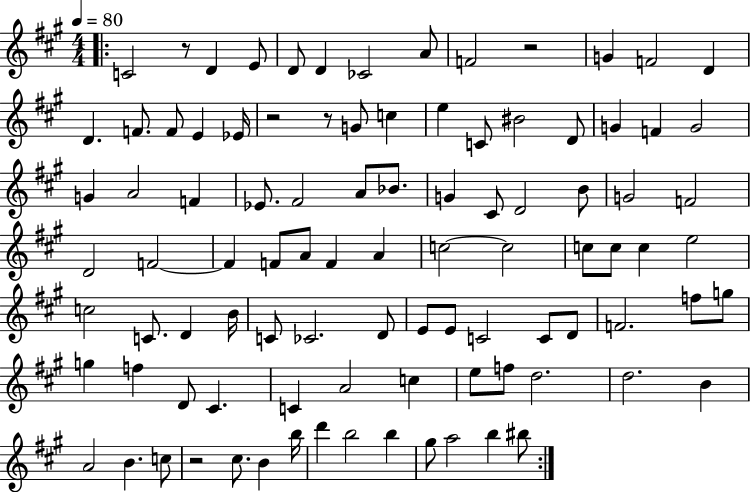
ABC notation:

X:1
T:
M:4/4
L:1/8
Q:1/4=80
K:A
|: =C4 z D2 E | D D2 _C4 A | =F4 z4 | =G2 =F4 D2 |
D3 =F3/2 =F E2 _E/2 | z4 z =G =c2 | e2 =C ^B4 D | =G2 =F2 =G4 |
=G2 A4 =F2 | _E3/2 F4 A _B3/2 | =G2 C D4 B | =G4 =F4 |
D4 =F4- | =F2 =F A =F2 A2 | =c4- =c4 | =c =c =c2 e4 |
=c4 =C3/2 D2 B/2 | =C _C6 D | E E =C4 =C D | =F6 =f =g |
=g2 =f2 D C3 | =C2 A4 =c2 | e =f d6 | d6 B2 |
A4 B3 =c | z4 c3/2 B2 b/2 | d'2 b4 b2 | g a4 b2 ^b :|